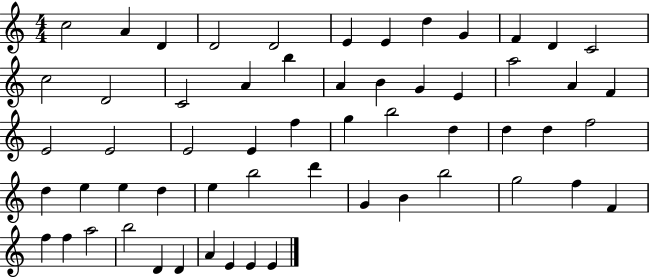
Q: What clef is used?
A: treble